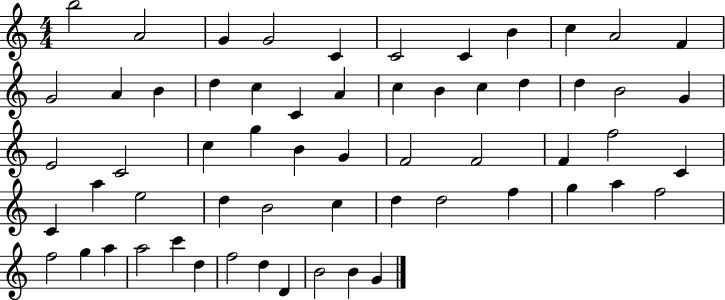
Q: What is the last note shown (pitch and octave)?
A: G4